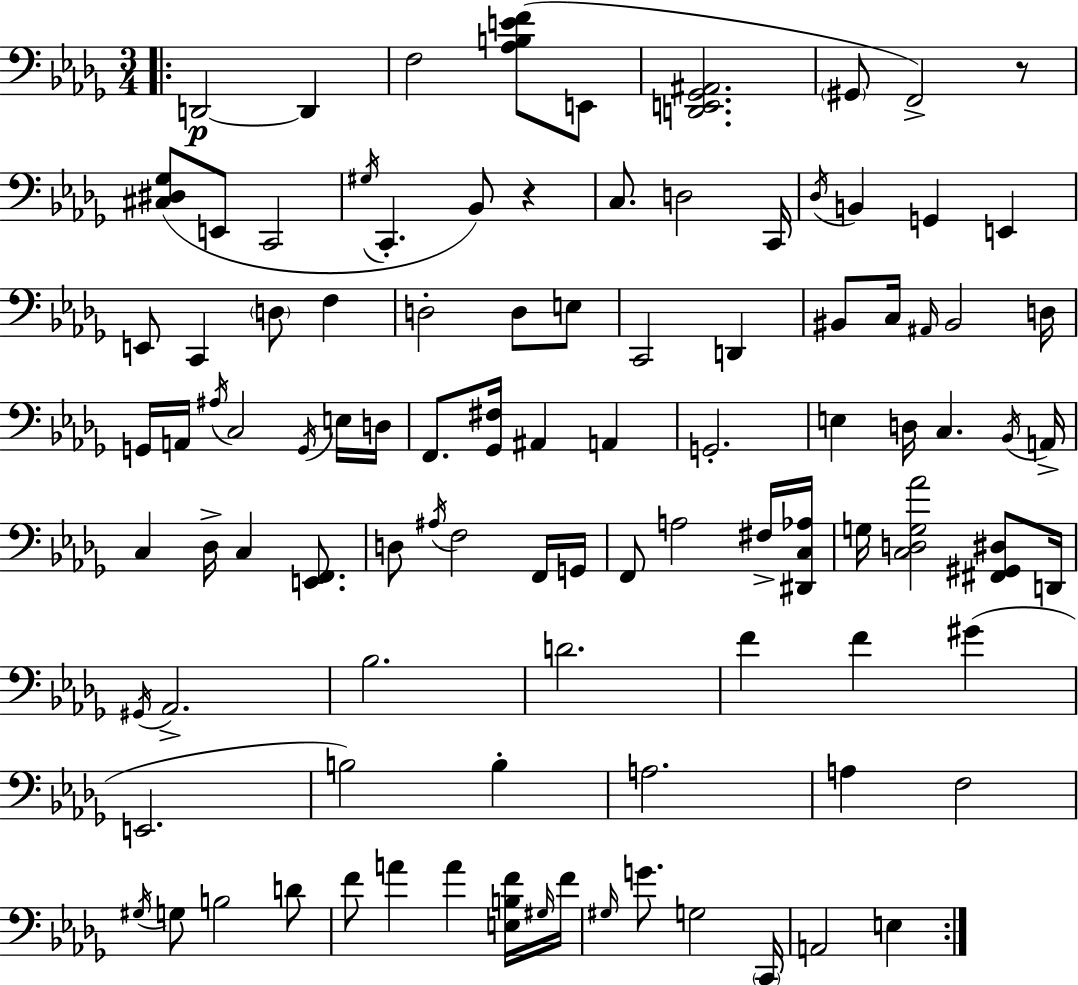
D2/h D2/q F3/h [Ab3,B3,E4,F4]/e E2/e [D2,E2,Gb2,A#2]/h. G#2/e F2/h R/e [C#3,D#3,Gb3]/e E2/e C2/h {G#3/s} C2/q. Bb2/e R/q C3/e. D3/h C2/s {Db3/s} B2/q G2/q E2/q E2/e C2/q D3/e F3/q D3/h D3/e E3/e C2/h D2/q B#2/e C3/s {A#2/s} B#2/h D3/s G2/s A2/s {A#3/s} C3/h {G2/s} E3/s D3/s F2/e. [Gb2,F#3]/s A#2/q A2/q G2/h. E3/q D3/s C3/q. {Bb2/s} A2/s C3/q Db3/s C3/q [E2,F2]/e. D3/e {A#3/s} F3/h F2/s G2/s F2/e A3/h F#3/s [D#2,C3,Ab3]/s G3/s [C3,D3,G3,Ab4]/h [F#2,G#2,D#3]/e D2/s {G#2/s} Ab2/h. Bb3/h. D4/h. F4/q F4/q G#4/q E2/h. B3/h B3/q A3/h. A3/q F3/h {G#3/s} G3/e B3/h D4/e F4/e A4/q A4/q [E3,B3,F4]/s {G#3/s} F4/s {G#3/s} G4/e. G3/h C2/s A2/h E3/q